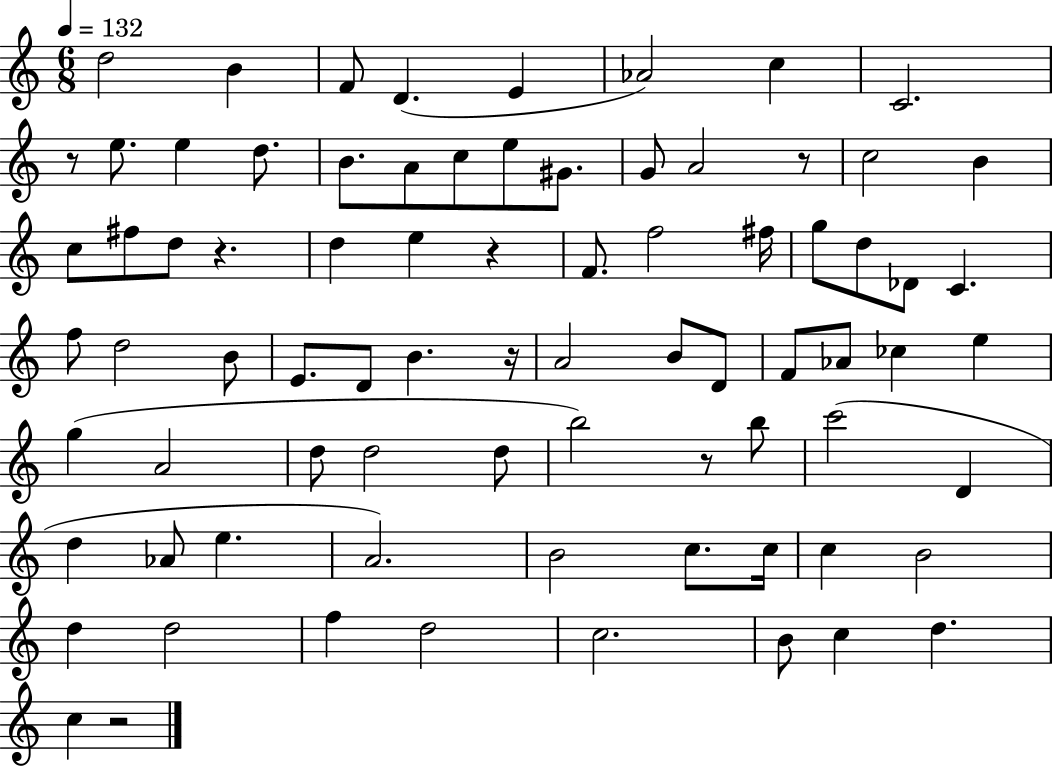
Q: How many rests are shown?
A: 7